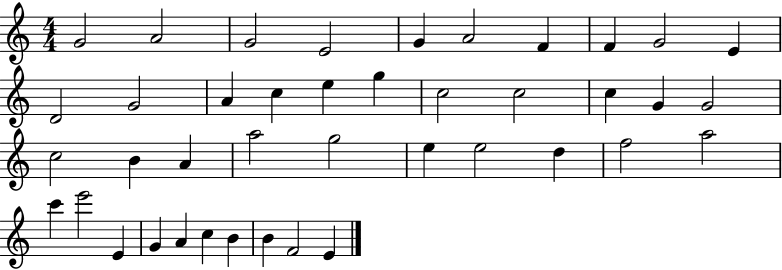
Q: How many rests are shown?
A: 0